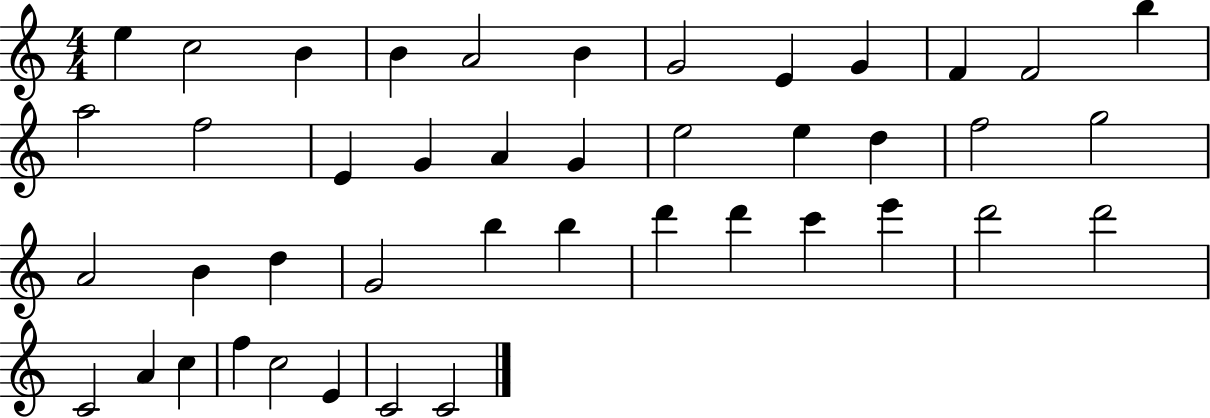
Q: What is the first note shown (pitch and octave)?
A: E5